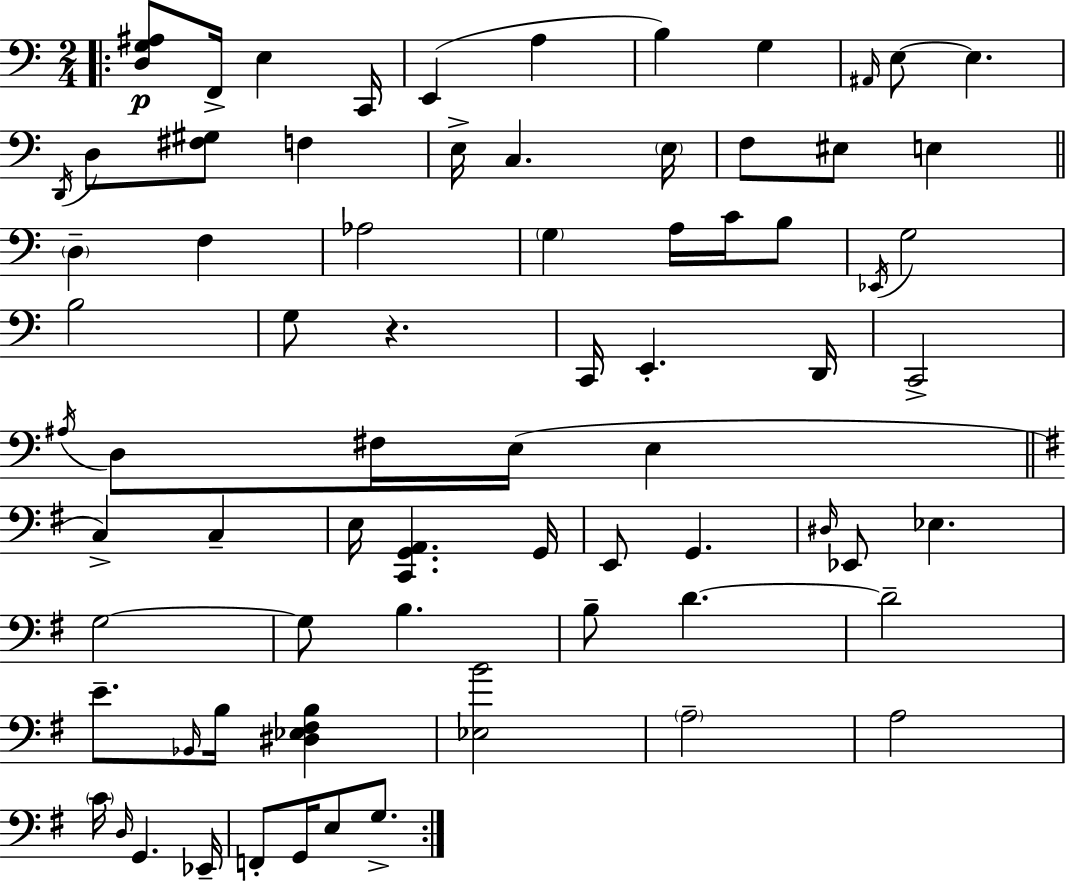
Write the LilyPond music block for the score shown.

{
  \clef bass
  \numericTimeSignature
  \time 2/4
  \key c \major
  \repeat volta 2 { \bar ".|:" <d g ais>8\p f,16-> e4 c,16 | e,4( a4 | b4) g4 | \grace { ais,16 } e8~ e4. | \break \acciaccatura { d,16 } d8 <fis gis>8 f4 | e16-> c4. \parenthesize e16 | f8 eis8 e4 | \bar "||" \break \key c \major \parenthesize d4-- f4 | aes2 | \parenthesize g4 a16 c'16 b8 | \acciaccatura { ees,16 } g2 | \break b2 | g8 r4. | c,16 e,4.-. d,16 | c,2-> | \break \acciaccatura { ais16 } d8 fis16 e16( e4 | \bar "||" \break \key e \minor c4->) c4-- | e16 <c, g, a,>4. g,16 | e,8 g,4. | \grace { dis16 } ees,8 ees4. | \break g2~ | g8 b4. | b8-- d'4.~ | d'2-- | \break e'8.-- \grace { bes,16 } b16 <dis ees fis b>4 | <ees b'>2 | \parenthesize a2-- | a2 | \break \parenthesize c'16 \grace { d16 } g,4. ees,16-- | f,8-. g,16 e8 g8.-> | }
}